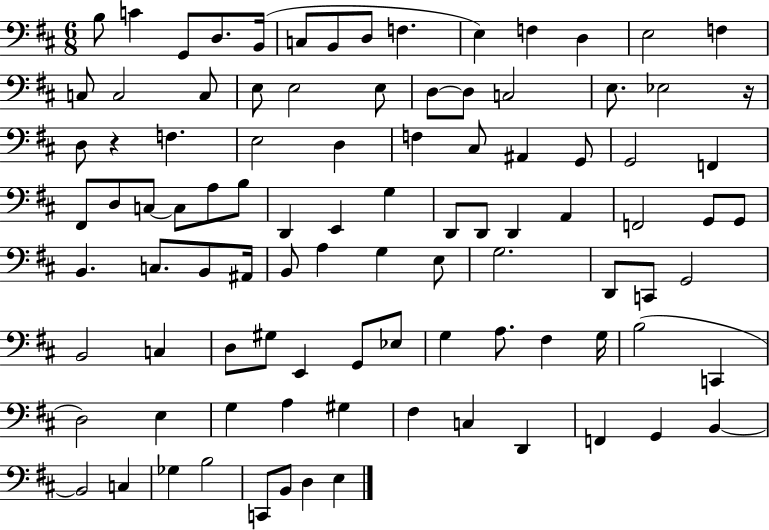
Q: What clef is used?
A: bass